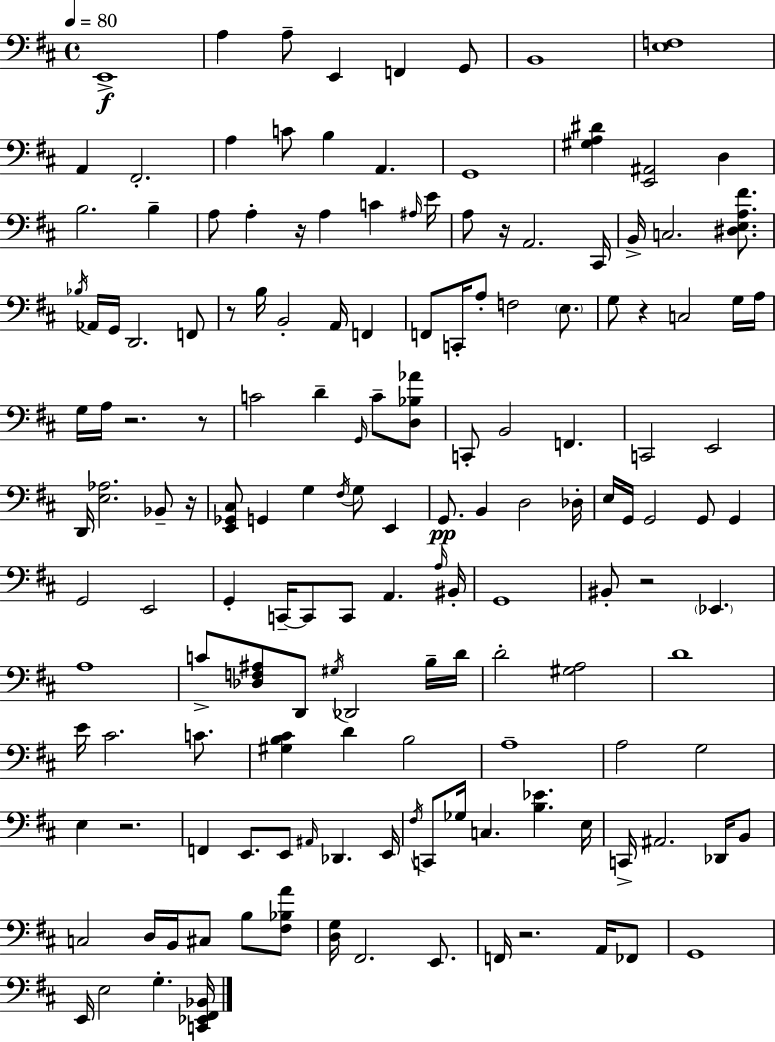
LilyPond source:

{
  \clef bass
  \time 4/4
  \defaultTimeSignature
  \key d \major
  \tempo 4 = 80
  e,1->\f | a4 a8-- e,4 f,4 g,8 | b,1 | <e f>1 | \break a,4 fis,2.-. | a4 c'8 b4 a,4. | g,1 | <gis a dis'>4 <e, ais,>2 d4 | \break b2. b4-- | a8 a4-. r16 a4 c'4 \grace { ais16 } e'16 | a8 r16 a,2. cis,16 | b,16-> c2. <dis e a fis'>8. | \break \acciaccatura { bes16 } aes,16 g,16 d,2. f,8 | r8 b16 b,2-. a,16 f,4 | f,8 c,16-. a8-. f2 \parenthesize e8. | g8 r4 c2 g16 a16 | \break g16 a16 r2. r8 | c'2 d'4-- \grace { g,16 } c'8-- <d bes aes'>8 | c,8-. b,2 f,4. | c,2 e,2 | \break d,16 <e aes>2. bes,8-- r16 | <e, ges, cis>8 g,4 g4 \acciaccatura { fis16 } g8 e,4 | g,8.\pp b,4 d2 des16-. | e16 g,16 g,2 g,8 g,4 | \break g,2 e,2 | g,4-. c,16--~ c,8 c,8 a,4. \grace { a16 } bis,16-. | g,1 | bis,8-. r2 \parenthesize ees,4. | \break a1 | c'8-> <des f ais>8 d,8 \acciaccatura { gis16 } des,2 b16-- d'16 | d'2-. <gis a>2 | d'1 | \break e'16 cis'2. c'8. | <gis b cis'>4 d'4 b2 | a1-- | a2 g2 | \break e4 r2. | f,4 e,8. e,8 \grace { ais,16 } des,4. e,16 | \acciaccatura { fis16 } c,8 ges16 c4. <b ees'>4. e16 | c,16-> ais,2. des,16 b,8 | \break c2 d16 b,16 cis8 b8 <fis bes a'>8 | <d g>16 fis,2. e,8. | f,16 r2. a,16 fes,8 | g,1 | \break e,16 e2 g4.-. <c, ees, fis, bes,>16 | \bar "|."
}